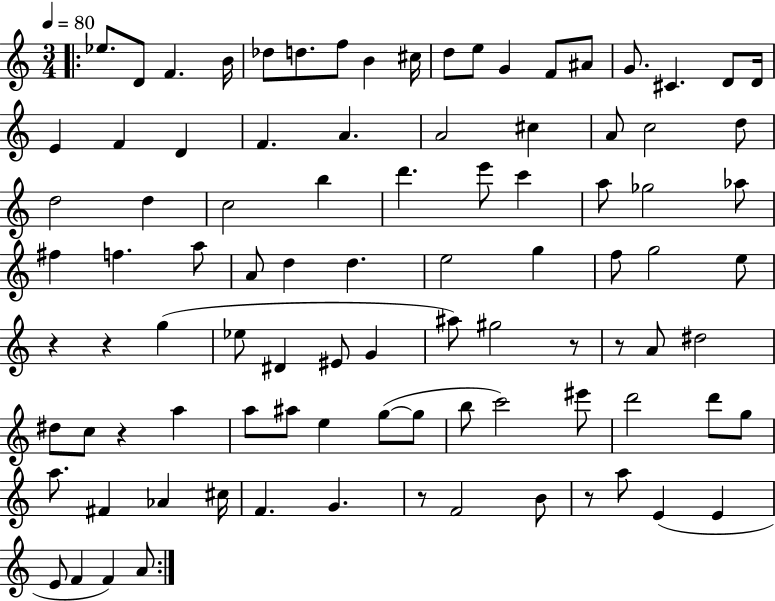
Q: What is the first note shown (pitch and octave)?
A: Eb5